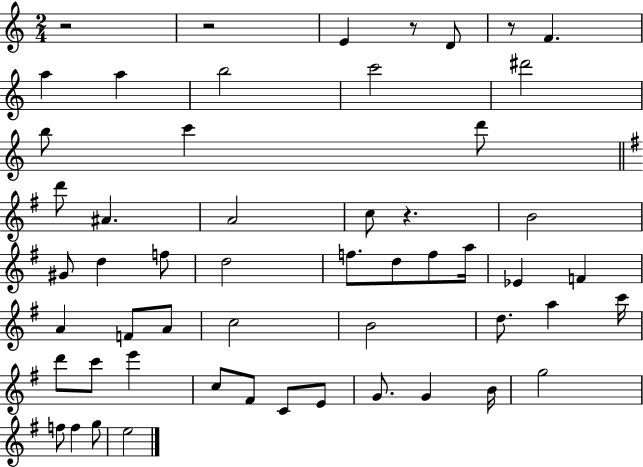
X:1
T:
M:2/4
L:1/8
K:C
z4 | z4 | E2 z D | z F3 |
a2 a2 | b4 | c'4 | ^d'4 |
b c'2 d' ||
K:G
d' ^A3 | A4 | c z3 | B4 |
^G d2 =f | d4 | =f3/2 d =f a/2 | _E2 =F2 |
A2 =F A | c4 | B4 | d3/2 a2 c'/2 |
d' c' e'2 | c F C E | G3/2 G2 B/2 | g4 |
=f =f2 g | e4 |]